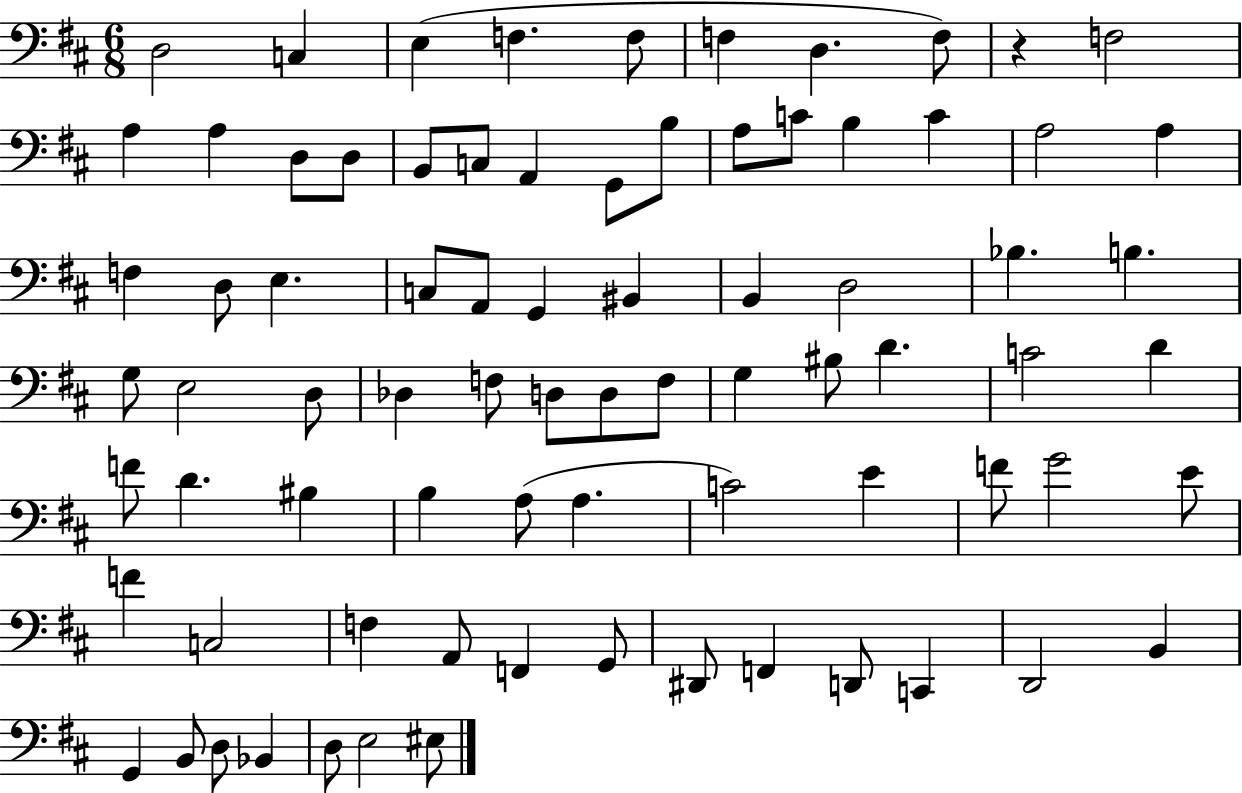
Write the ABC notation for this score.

X:1
T:
M:6/8
L:1/8
K:D clef=bass
D,4 =C,2 | (E,2 =F,3 =F, | =F,2 D,3 =F,) | z2 =F,4 |
A,2 A,2 D, D, | B,, =C, A,,2 G,, B, | A, =C B,2 =C2 | A,4 A,2 |
=F,2 D, E,3 | =C, A,, G,,2 ^B,,2 | B,,2 D,4 | _B,3 =B,3 |
G, E,4 D, | _D,2 =F, =D, =D, =F, | G,2 ^B, D3 | =C4 D2 |
=F D3 ^B,2 | B,2 (A, A,3 | =C4) E2 | =F G4 E |
=F2 =C,4 | =F,2 A,, =F,,2 G,, | ^D,, =F,,2 =D,, =C,,2 | D,,4 B,,2 |
G,,2 B,, D, _B,,2 | D, E,4 ^E, |]